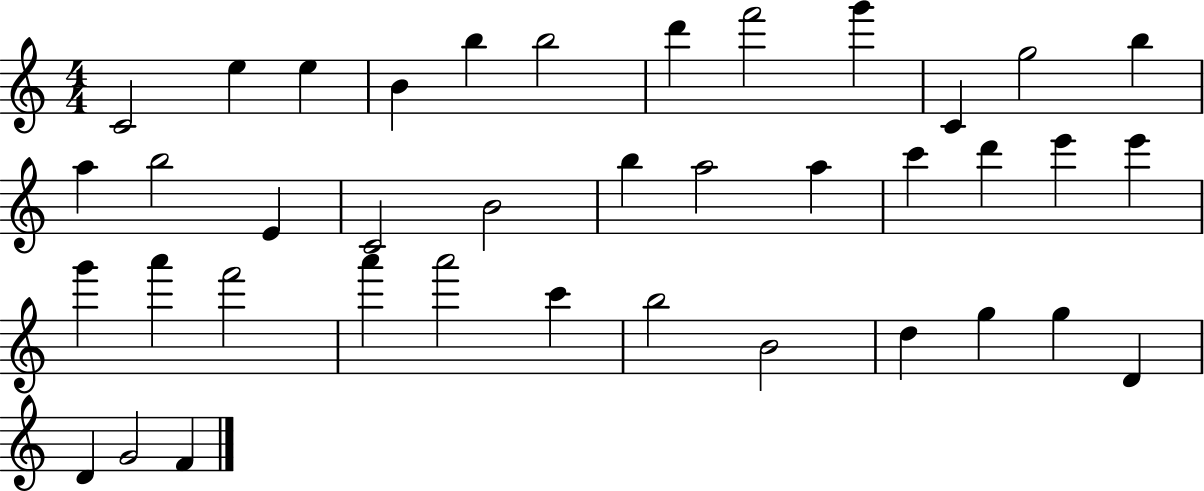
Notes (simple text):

C4/h E5/q E5/q B4/q B5/q B5/h D6/q F6/h G6/q C4/q G5/h B5/q A5/q B5/h E4/q C4/h B4/h B5/q A5/h A5/q C6/q D6/q E6/q E6/q G6/q A6/q F6/h A6/q A6/h C6/q B5/h B4/h D5/q G5/q G5/q D4/q D4/q G4/h F4/q